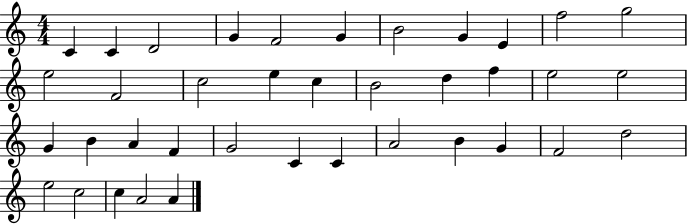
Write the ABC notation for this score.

X:1
T:
M:4/4
L:1/8
K:C
C2 C2 D4 | G2 F4 G2 | B4 G2 E2 | f4 g4 |
e4 F4 | c4 e2 c2 | B4 d2 f2 | e4 e4 |
G2 B2 A2 F2 | G4 C2 C2 | A4 B2 G2 | F4 d4 |
e4 c4 | c2 A4 A2 |]